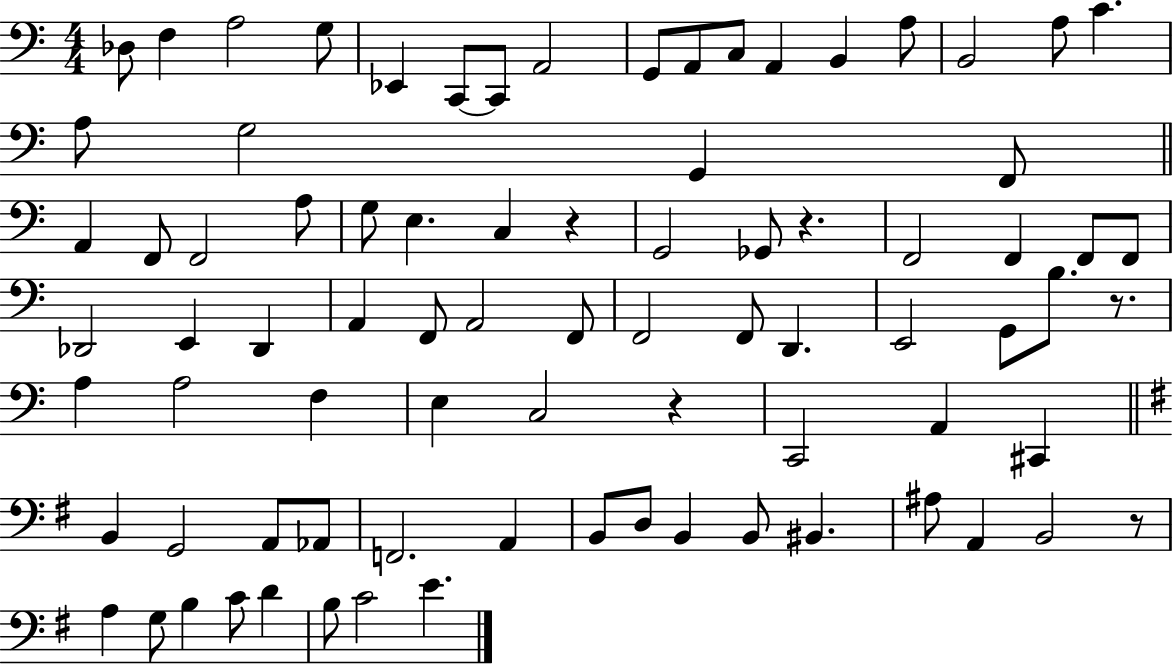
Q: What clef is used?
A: bass